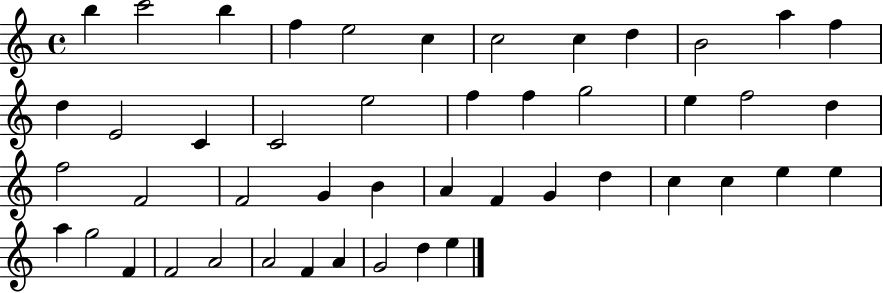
B5/q C6/h B5/q F5/q E5/h C5/q C5/h C5/q D5/q B4/h A5/q F5/q D5/q E4/h C4/q C4/h E5/h F5/q F5/q G5/h E5/q F5/h D5/q F5/h F4/h F4/h G4/q B4/q A4/q F4/q G4/q D5/q C5/q C5/q E5/q E5/q A5/q G5/h F4/q F4/h A4/h A4/h F4/q A4/q G4/h D5/q E5/q